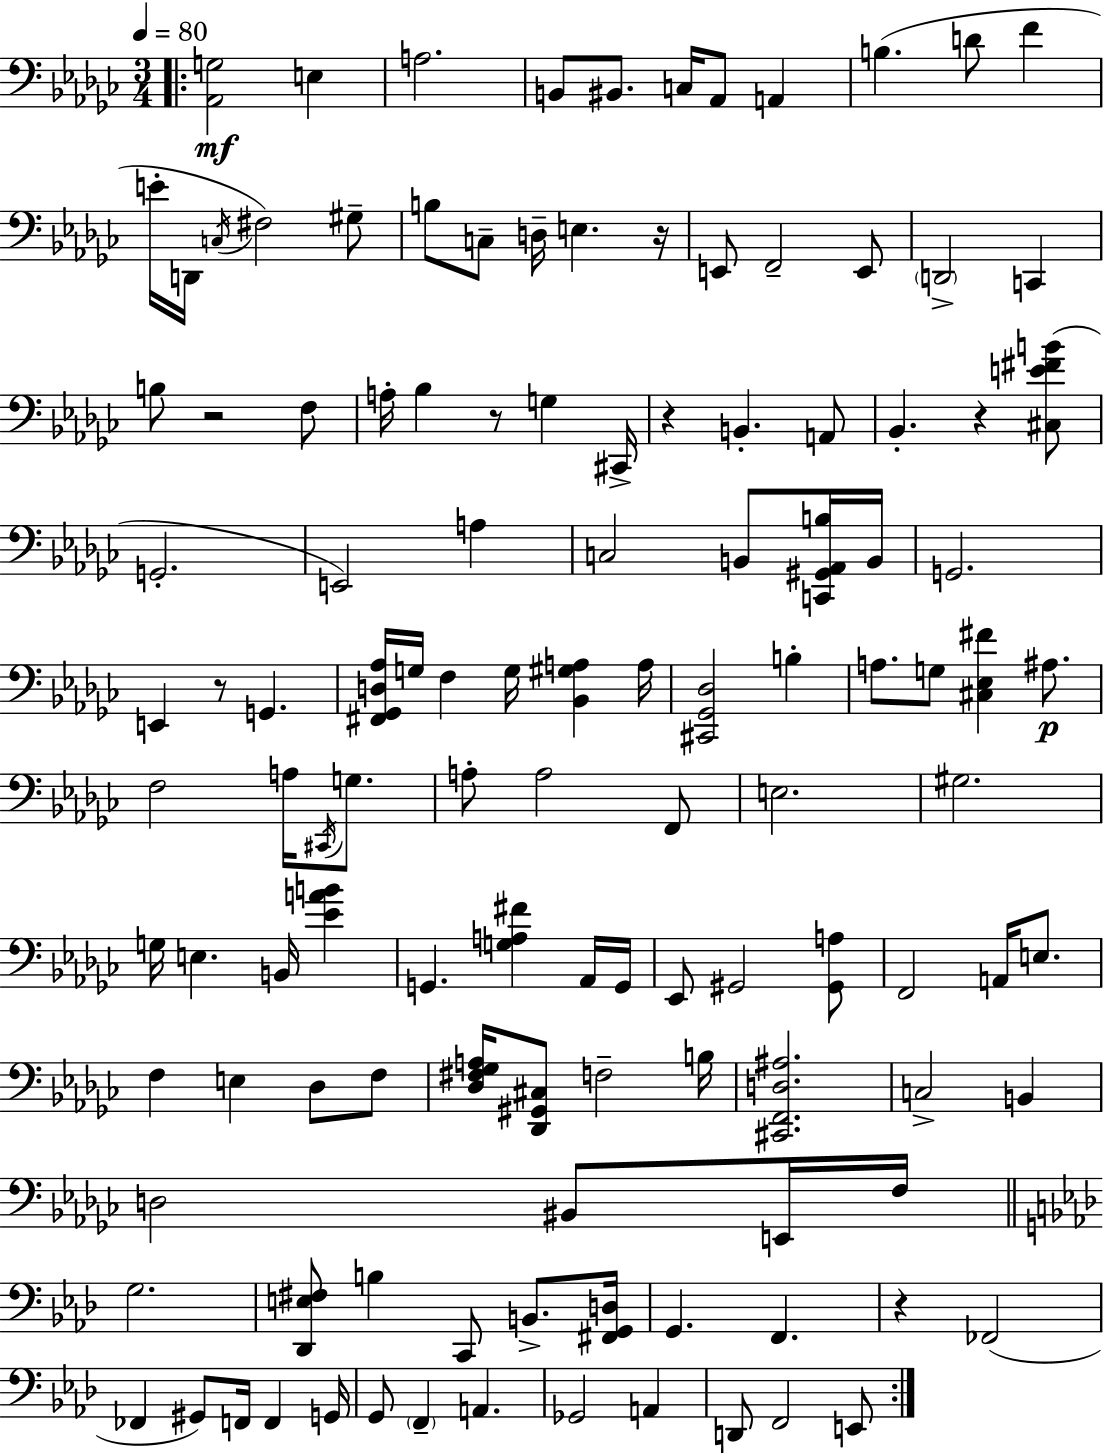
[Ab2,G3]/h E3/q A3/h. B2/e B#2/e. C3/s Ab2/e A2/q B3/q. D4/e F4/q E4/s D2/s {C3/s} F#3/h G#3/e B3/e C3/e D3/s E3/q. R/s E2/e F2/h E2/e D2/h C2/q B3/e R/h F3/e A3/s Bb3/q R/e G3/q C#2/s R/q B2/q. A2/e Bb2/q. R/q [C#3,E4,F#4,B4]/e G2/h. E2/h A3/q C3/h B2/e [C2,G#2,Ab2,B3]/s B2/s G2/h. E2/q R/e G2/q. [F#2,Gb2,D3,Ab3]/s G3/s F3/q G3/s [Bb2,G#3,A3]/q A3/s [C#2,Gb2,Db3]/h B3/q A3/e. G3/e [C#3,Eb3,F#4]/q A#3/e. F3/h A3/s {C#2/s} G3/e. A3/e A3/h F2/e E3/h. G#3/h. G3/s E3/q. B2/s [Eb4,A4,B4]/q G2/q. [G3,A3,F#4]/q Ab2/s G2/s Eb2/e G#2/h [G#2,A3]/e F2/h A2/s E3/e. F3/q E3/q Db3/e F3/e [Db3,F#3,Gb3,A3]/s [Db2,G#2,C#3]/e F3/h B3/s [C#2,F2,D3,A#3]/h. C3/h B2/q D3/h B#2/e E2/s F3/s G3/h. [Db2,E3,F#3]/e B3/q C2/e B2/e. [F#2,G2,D3]/s G2/q. F2/q. R/q Fb2/h Fb2/q G#2/e F2/s F2/q G2/s G2/e F2/q A2/q. Gb2/h A2/q D2/e F2/h E2/e